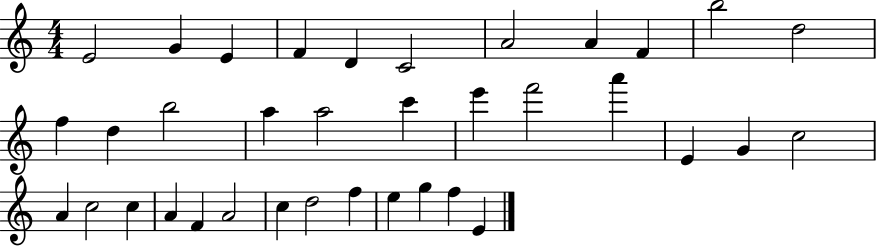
E4/h G4/q E4/q F4/q D4/q C4/h A4/h A4/q F4/q B5/h D5/h F5/q D5/q B5/h A5/q A5/h C6/q E6/q F6/h A6/q E4/q G4/q C5/h A4/q C5/h C5/q A4/q F4/q A4/h C5/q D5/h F5/q E5/q G5/q F5/q E4/q